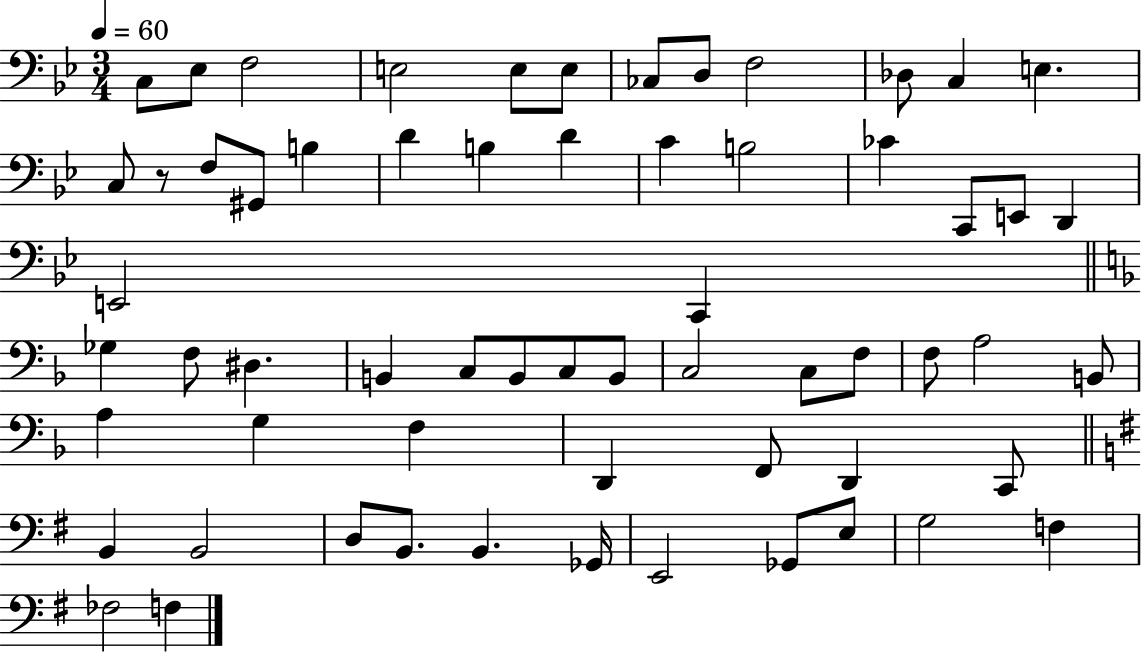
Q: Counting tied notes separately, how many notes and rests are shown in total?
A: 62